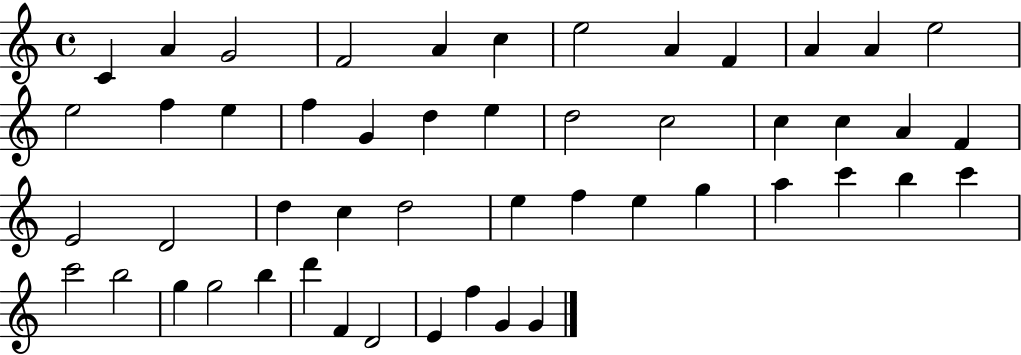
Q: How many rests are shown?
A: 0